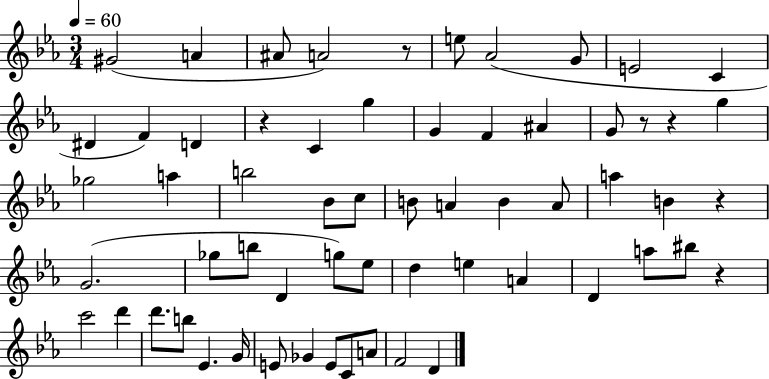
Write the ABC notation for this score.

X:1
T:
M:3/4
L:1/8
Q:1/4=60
K:Eb
(^G4 =A2 | ^A =A4) z | =e (A4 G | =E4 C2 |
^D2 F2) =D2 | z2 C2 g2 | G2 F2 ^A2 | G z z2 g2 |
_g4 =a2 | =b4 _B c | =B =A2 =B2 =A | =a2 =B2 z2 |
(G6 | _g =b D2 =g) e | d2 =e2 =A2 | D2 =a ^b z2 |
c'4 d'2 | d'3/2 =b E3 G/2 | =E _G2 =E C =A | F4 D2 |]